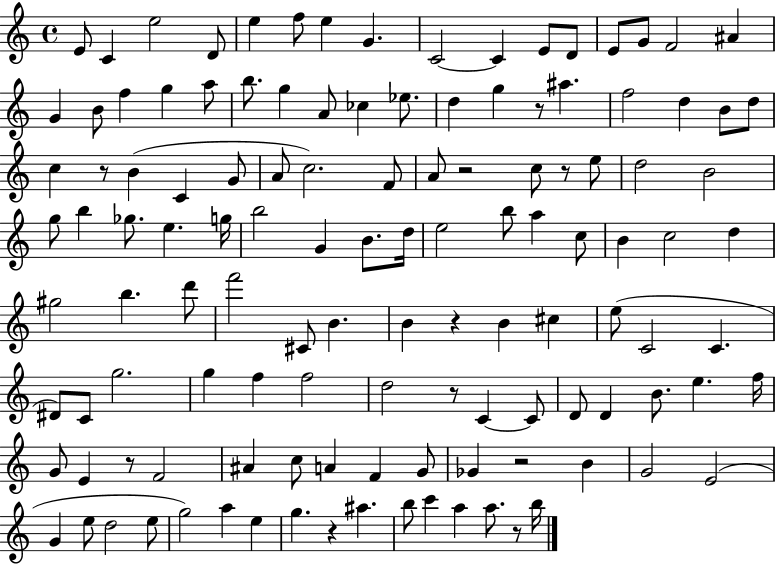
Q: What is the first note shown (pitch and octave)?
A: E4